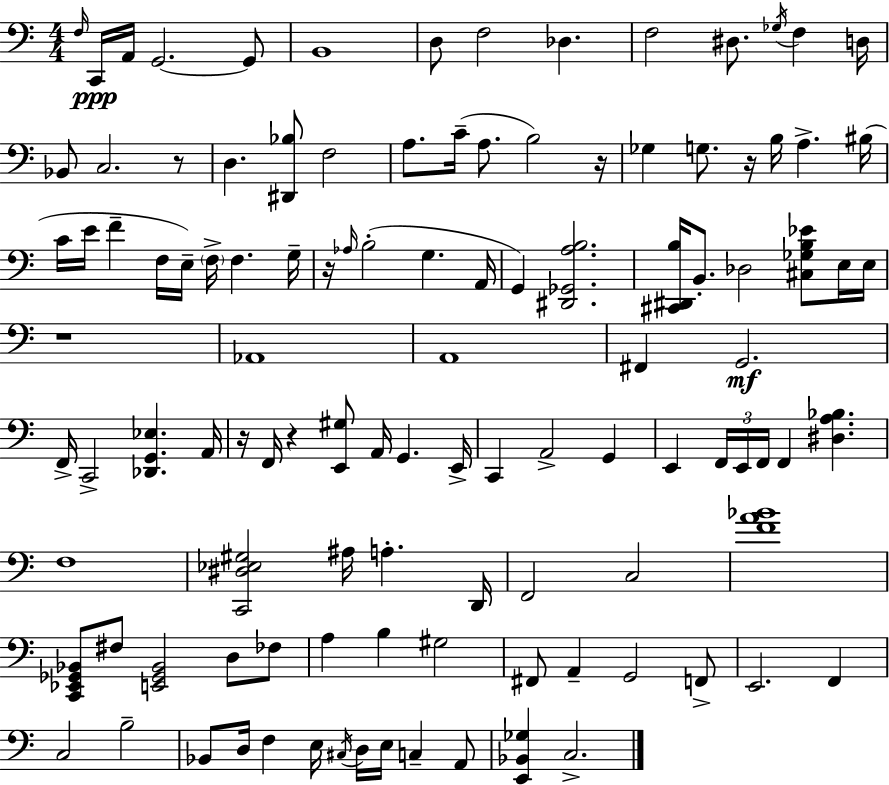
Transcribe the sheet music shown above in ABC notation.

X:1
T:
M:4/4
L:1/8
K:C clef=bass
{F,/2} !ppp!C,,/2 A,,/2 G,,6- G,, | B,,8 | D, F,4 _D,3 | F,4 ^D,3/2 {/_G,/2} F,2 =D,/2 |
_B,, C,6 z | D,3 [^D,,_B,] F,4 | A,3/2 (!tenuto!C/2 A,3/2 B,4) z/2 | _G,2 =G,3/2 z/2 B,/2 !accent!A,3 (^B,/2 |
C/2 E/2 !tenuto!F2 F,/2 !tenuto!E,/2) !accent!F,/2 F,3 !tenuto!G,/2 | z/2 {_A,/2} (.B,4 G,3 =A,,/2 | G,,2) [^D,,_G,,A,B,]6 | [^C,,^D,,B,]/2 .B,,3/2 _D,4 [^C,_G,B,_E] =E,/2 =E,/2 |
z8 | _A,,8 | A,,8 | ^F,,2 !mf!G,,6 |
!accent!F,,/2 !accent!C,,4 [_D,,G,,_E,]3 A,,/2 | z/2 F,,/2 z2 [E,,^G,] A,,/2 =G,,3 !accent!E,,/2 | C,,2 !accent!A,,4 G,,2 | E,,2 (3F,,/2 E,,/2 F,,/2 F,,2 [^D,A,_B,]3 |
F,8 | [C,,^D,_E,^G,]4 ^A,/2 .=A,3 =D,,/2 | F,,4 C,4 | [FA_B]8 |
[C,,_E,,_G,,_B,,] ^F, [=E,,_G,,_B,,]4 D, _F, | A,2 B,2 ^G,4 | ^F,, !tenuto!A,,2 G,,4 !accent!=F,, | E,,6 F,,2 |
C,4 !tenuto!B,4 | _B,, D,/2 F,2 E,/2 {/^C,/2} D,/2 E,/2 !tenuto!=C,2 A,, | [E,,_B,,_G,]2 !accent!C,6 |]